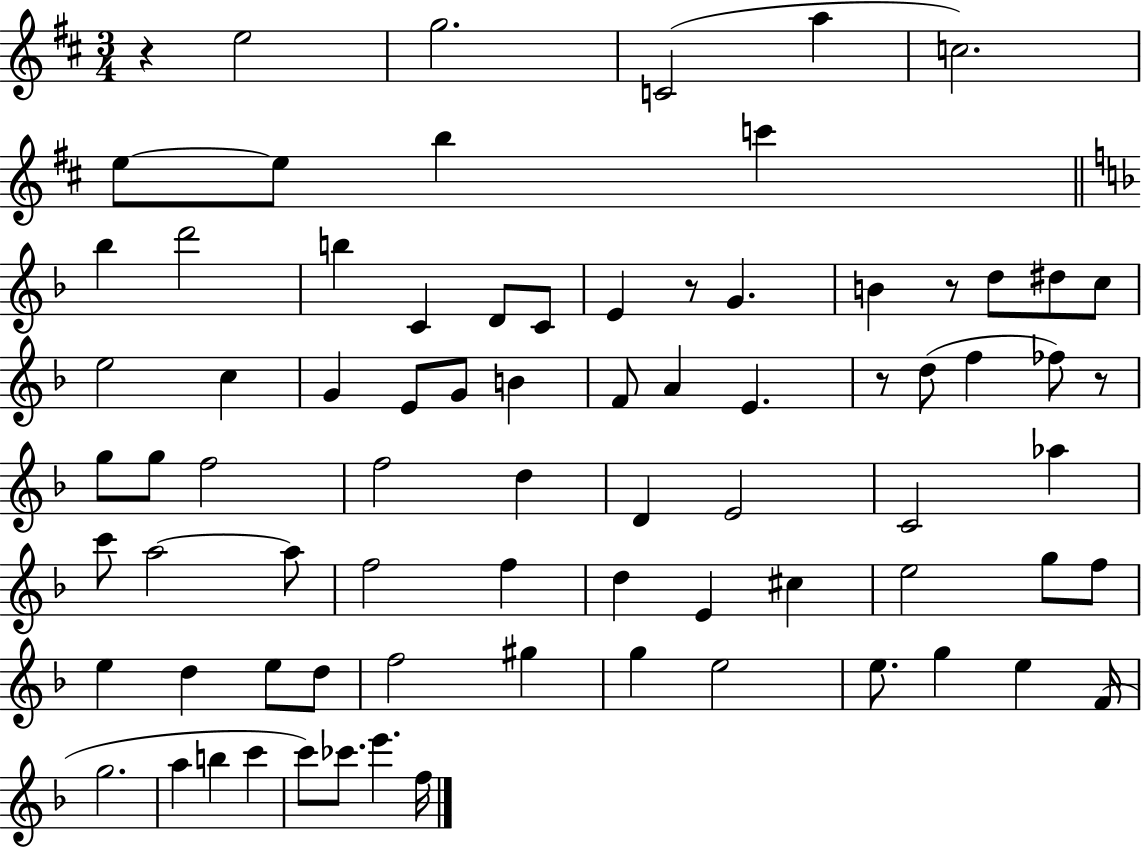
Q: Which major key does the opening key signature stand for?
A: D major